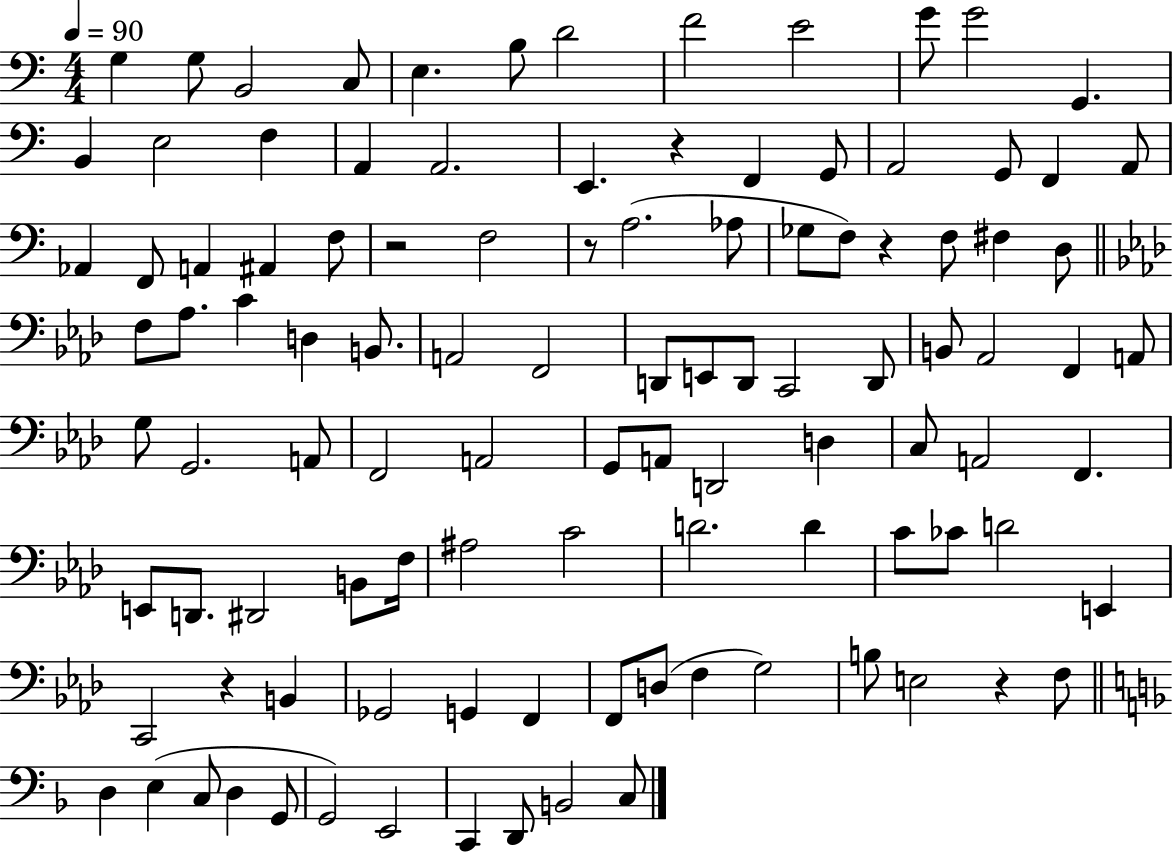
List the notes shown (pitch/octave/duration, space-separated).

G3/q G3/e B2/h C3/e E3/q. B3/e D4/h F4/h E4/h G4/e G4/h G2/q. B2/q E3/h F3/q A2/q A2/h. E2/q. R/q F2/q G2/e A2/h G2/e F2/q A2/e Ab2/q F2/e A2/q A#2/q F3/e R/h F3/h R/e A3/h. Ab3/e Gb3/e F3/e R/q F3/e F#3/q D3/e F3/e Ab3/e. C4/q D3/q B2/e. A2/h F2/h D2/e E2/e D2/e C2/h D2/e B2/e Ab2/h F2/q A2/e G3/e G2/h. A2/e F2/h A2/h G2/e A2/e D2/h D3/q C3/e A2/h F2/q. E2/e D2/e. D#2/h B2/e F3/s A#3/h C4/h D4/h. D4/q C4/e Cb4/e D4/h E2/q C2/h R/q B2/q Gb2/h G2/q F2/q F2/e D3/e F3/q G3/h B3/e E3/h R/q F3/e D3/q E3/q C3/e D3/q G2/e G2/h E2/h C2/q D2/e B2/h C3/e